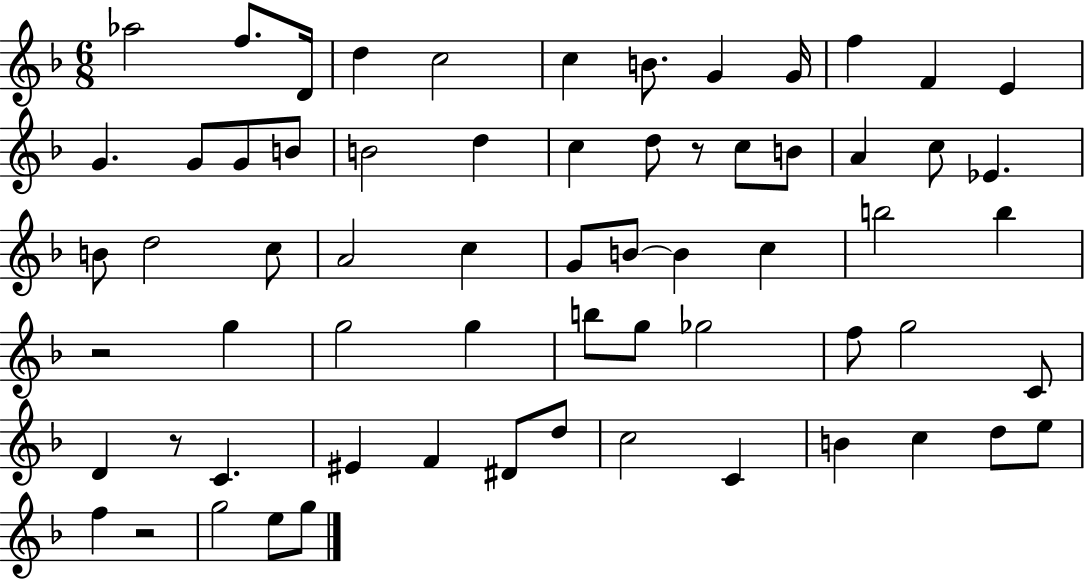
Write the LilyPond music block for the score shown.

{
  \clef treble
  \numericTimeSignature
  \time 6/8
  \key f \major
  aes''2 f''8. d'16 | d''4 c''2 | c''4 b'8. g'4 g'16 | f''4 f'4 e'4 | \break g'4. g'8 g'8 b'8 | b'2 d''4 | c''4 d''8 r8 c''8 b'8 | a'4 c''8 ees'4. | \break b'8 d''2 c''8 | a'2 c''4 | g'8 b'8~ b'4 c''4 | b''2 b''4 | \break r2 g''4 | g''2 g''4 | b''8 g''8 ges''2 | f''8 g''2 c'8 | \break d'4 r8 c'4. | eis'4 f'4 dis'8 d''8 | c''2 c'4 | b'4 c''4 d''8 e''8 | \break f''4 r2 | g''2 e''8 g''8 | \bar "|."
}